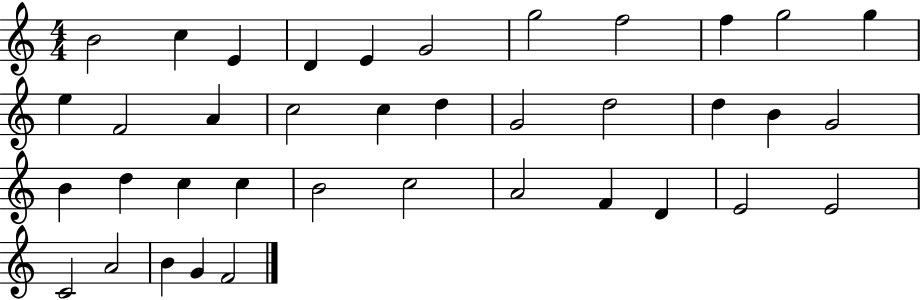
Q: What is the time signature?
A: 4/4